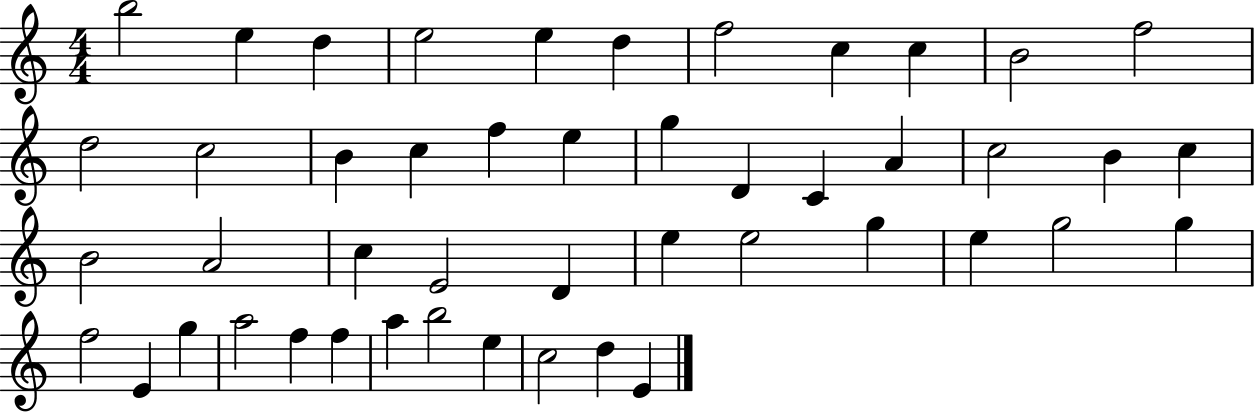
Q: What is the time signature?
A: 4/4